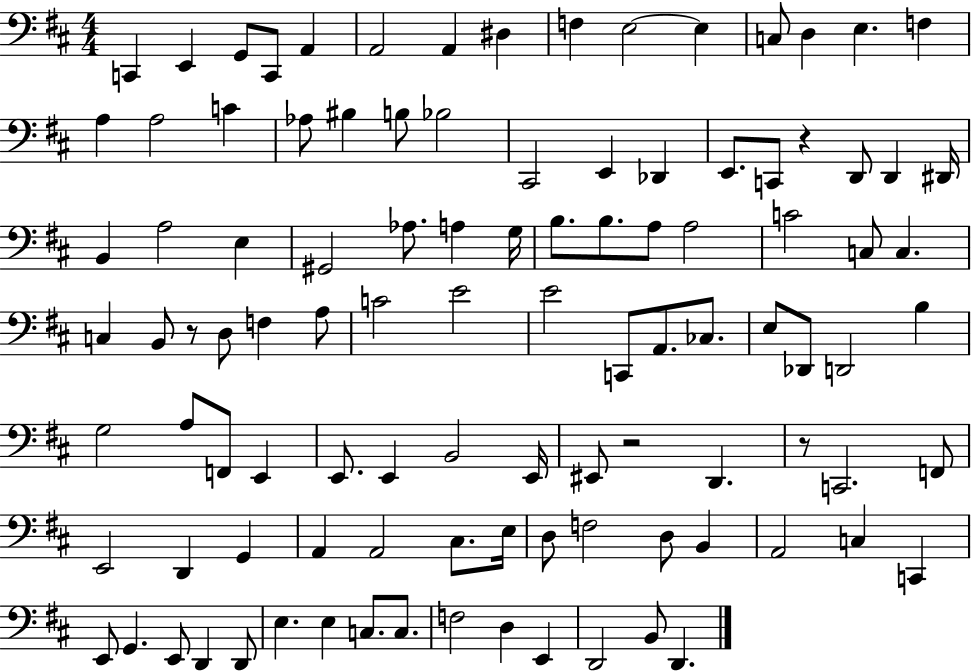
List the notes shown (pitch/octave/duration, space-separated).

C2/q E2/q G2/e C2/e A2/q A2/h A2/q D#3/q F3/q E3/h E3/q C3/e D3/q E3/q. F3/q A3/q A3/h C4/q Ab3/e B#3/q B3/e Bb3/h C#2/h E2/q Db2/q E2/e. C2/e R/q D2/e D2/q D#2/s B2/q A3/h E3/q G#2/h Ab3/e. A3/q G3/s B3/e. B3/e. A3/e A3/h C4/h C3/e C3/q. C3/q B2/e R/e D3/e F3/q A3/e C4/h E4/h E4/h C2/e A2/e. Cb3/e. E3/e Db2/e D2/h B3/q G3/h A3/e F2/e E2/q E2/e. E2/q B2/h E2/s E#2/e R/h D2/q. R/e C2/h. F2/e E2/h D2/q G2/q A2/q A2/h C#3/e. E3/s D3/e F3/h D3/e B2/q A2/h C3/q C2/q E2/e G2/q. E2/e D2/q D2/e E3/q. E3/q C3/e. C3/e. F3/h D3/q E2/q D2/h B2/e D2/q.